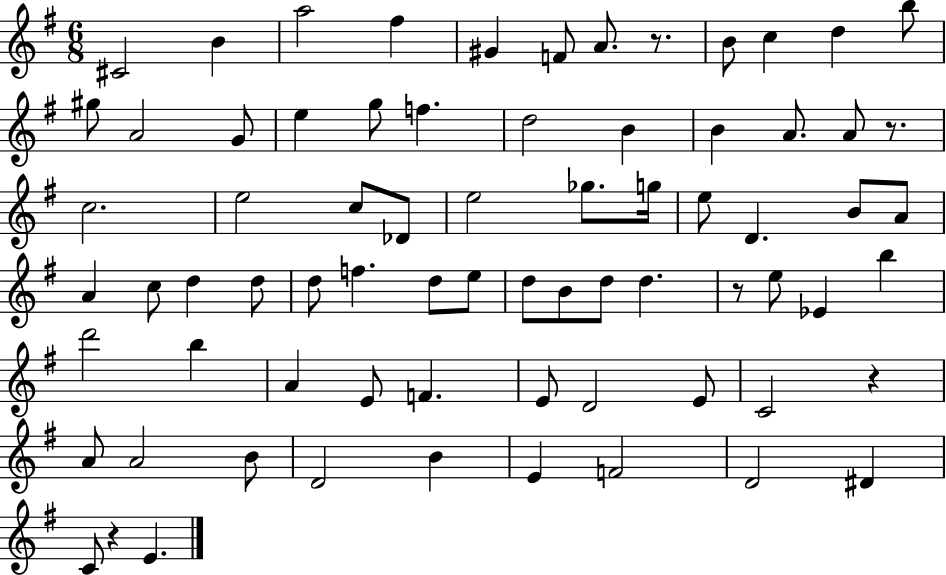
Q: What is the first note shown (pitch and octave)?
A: C#4